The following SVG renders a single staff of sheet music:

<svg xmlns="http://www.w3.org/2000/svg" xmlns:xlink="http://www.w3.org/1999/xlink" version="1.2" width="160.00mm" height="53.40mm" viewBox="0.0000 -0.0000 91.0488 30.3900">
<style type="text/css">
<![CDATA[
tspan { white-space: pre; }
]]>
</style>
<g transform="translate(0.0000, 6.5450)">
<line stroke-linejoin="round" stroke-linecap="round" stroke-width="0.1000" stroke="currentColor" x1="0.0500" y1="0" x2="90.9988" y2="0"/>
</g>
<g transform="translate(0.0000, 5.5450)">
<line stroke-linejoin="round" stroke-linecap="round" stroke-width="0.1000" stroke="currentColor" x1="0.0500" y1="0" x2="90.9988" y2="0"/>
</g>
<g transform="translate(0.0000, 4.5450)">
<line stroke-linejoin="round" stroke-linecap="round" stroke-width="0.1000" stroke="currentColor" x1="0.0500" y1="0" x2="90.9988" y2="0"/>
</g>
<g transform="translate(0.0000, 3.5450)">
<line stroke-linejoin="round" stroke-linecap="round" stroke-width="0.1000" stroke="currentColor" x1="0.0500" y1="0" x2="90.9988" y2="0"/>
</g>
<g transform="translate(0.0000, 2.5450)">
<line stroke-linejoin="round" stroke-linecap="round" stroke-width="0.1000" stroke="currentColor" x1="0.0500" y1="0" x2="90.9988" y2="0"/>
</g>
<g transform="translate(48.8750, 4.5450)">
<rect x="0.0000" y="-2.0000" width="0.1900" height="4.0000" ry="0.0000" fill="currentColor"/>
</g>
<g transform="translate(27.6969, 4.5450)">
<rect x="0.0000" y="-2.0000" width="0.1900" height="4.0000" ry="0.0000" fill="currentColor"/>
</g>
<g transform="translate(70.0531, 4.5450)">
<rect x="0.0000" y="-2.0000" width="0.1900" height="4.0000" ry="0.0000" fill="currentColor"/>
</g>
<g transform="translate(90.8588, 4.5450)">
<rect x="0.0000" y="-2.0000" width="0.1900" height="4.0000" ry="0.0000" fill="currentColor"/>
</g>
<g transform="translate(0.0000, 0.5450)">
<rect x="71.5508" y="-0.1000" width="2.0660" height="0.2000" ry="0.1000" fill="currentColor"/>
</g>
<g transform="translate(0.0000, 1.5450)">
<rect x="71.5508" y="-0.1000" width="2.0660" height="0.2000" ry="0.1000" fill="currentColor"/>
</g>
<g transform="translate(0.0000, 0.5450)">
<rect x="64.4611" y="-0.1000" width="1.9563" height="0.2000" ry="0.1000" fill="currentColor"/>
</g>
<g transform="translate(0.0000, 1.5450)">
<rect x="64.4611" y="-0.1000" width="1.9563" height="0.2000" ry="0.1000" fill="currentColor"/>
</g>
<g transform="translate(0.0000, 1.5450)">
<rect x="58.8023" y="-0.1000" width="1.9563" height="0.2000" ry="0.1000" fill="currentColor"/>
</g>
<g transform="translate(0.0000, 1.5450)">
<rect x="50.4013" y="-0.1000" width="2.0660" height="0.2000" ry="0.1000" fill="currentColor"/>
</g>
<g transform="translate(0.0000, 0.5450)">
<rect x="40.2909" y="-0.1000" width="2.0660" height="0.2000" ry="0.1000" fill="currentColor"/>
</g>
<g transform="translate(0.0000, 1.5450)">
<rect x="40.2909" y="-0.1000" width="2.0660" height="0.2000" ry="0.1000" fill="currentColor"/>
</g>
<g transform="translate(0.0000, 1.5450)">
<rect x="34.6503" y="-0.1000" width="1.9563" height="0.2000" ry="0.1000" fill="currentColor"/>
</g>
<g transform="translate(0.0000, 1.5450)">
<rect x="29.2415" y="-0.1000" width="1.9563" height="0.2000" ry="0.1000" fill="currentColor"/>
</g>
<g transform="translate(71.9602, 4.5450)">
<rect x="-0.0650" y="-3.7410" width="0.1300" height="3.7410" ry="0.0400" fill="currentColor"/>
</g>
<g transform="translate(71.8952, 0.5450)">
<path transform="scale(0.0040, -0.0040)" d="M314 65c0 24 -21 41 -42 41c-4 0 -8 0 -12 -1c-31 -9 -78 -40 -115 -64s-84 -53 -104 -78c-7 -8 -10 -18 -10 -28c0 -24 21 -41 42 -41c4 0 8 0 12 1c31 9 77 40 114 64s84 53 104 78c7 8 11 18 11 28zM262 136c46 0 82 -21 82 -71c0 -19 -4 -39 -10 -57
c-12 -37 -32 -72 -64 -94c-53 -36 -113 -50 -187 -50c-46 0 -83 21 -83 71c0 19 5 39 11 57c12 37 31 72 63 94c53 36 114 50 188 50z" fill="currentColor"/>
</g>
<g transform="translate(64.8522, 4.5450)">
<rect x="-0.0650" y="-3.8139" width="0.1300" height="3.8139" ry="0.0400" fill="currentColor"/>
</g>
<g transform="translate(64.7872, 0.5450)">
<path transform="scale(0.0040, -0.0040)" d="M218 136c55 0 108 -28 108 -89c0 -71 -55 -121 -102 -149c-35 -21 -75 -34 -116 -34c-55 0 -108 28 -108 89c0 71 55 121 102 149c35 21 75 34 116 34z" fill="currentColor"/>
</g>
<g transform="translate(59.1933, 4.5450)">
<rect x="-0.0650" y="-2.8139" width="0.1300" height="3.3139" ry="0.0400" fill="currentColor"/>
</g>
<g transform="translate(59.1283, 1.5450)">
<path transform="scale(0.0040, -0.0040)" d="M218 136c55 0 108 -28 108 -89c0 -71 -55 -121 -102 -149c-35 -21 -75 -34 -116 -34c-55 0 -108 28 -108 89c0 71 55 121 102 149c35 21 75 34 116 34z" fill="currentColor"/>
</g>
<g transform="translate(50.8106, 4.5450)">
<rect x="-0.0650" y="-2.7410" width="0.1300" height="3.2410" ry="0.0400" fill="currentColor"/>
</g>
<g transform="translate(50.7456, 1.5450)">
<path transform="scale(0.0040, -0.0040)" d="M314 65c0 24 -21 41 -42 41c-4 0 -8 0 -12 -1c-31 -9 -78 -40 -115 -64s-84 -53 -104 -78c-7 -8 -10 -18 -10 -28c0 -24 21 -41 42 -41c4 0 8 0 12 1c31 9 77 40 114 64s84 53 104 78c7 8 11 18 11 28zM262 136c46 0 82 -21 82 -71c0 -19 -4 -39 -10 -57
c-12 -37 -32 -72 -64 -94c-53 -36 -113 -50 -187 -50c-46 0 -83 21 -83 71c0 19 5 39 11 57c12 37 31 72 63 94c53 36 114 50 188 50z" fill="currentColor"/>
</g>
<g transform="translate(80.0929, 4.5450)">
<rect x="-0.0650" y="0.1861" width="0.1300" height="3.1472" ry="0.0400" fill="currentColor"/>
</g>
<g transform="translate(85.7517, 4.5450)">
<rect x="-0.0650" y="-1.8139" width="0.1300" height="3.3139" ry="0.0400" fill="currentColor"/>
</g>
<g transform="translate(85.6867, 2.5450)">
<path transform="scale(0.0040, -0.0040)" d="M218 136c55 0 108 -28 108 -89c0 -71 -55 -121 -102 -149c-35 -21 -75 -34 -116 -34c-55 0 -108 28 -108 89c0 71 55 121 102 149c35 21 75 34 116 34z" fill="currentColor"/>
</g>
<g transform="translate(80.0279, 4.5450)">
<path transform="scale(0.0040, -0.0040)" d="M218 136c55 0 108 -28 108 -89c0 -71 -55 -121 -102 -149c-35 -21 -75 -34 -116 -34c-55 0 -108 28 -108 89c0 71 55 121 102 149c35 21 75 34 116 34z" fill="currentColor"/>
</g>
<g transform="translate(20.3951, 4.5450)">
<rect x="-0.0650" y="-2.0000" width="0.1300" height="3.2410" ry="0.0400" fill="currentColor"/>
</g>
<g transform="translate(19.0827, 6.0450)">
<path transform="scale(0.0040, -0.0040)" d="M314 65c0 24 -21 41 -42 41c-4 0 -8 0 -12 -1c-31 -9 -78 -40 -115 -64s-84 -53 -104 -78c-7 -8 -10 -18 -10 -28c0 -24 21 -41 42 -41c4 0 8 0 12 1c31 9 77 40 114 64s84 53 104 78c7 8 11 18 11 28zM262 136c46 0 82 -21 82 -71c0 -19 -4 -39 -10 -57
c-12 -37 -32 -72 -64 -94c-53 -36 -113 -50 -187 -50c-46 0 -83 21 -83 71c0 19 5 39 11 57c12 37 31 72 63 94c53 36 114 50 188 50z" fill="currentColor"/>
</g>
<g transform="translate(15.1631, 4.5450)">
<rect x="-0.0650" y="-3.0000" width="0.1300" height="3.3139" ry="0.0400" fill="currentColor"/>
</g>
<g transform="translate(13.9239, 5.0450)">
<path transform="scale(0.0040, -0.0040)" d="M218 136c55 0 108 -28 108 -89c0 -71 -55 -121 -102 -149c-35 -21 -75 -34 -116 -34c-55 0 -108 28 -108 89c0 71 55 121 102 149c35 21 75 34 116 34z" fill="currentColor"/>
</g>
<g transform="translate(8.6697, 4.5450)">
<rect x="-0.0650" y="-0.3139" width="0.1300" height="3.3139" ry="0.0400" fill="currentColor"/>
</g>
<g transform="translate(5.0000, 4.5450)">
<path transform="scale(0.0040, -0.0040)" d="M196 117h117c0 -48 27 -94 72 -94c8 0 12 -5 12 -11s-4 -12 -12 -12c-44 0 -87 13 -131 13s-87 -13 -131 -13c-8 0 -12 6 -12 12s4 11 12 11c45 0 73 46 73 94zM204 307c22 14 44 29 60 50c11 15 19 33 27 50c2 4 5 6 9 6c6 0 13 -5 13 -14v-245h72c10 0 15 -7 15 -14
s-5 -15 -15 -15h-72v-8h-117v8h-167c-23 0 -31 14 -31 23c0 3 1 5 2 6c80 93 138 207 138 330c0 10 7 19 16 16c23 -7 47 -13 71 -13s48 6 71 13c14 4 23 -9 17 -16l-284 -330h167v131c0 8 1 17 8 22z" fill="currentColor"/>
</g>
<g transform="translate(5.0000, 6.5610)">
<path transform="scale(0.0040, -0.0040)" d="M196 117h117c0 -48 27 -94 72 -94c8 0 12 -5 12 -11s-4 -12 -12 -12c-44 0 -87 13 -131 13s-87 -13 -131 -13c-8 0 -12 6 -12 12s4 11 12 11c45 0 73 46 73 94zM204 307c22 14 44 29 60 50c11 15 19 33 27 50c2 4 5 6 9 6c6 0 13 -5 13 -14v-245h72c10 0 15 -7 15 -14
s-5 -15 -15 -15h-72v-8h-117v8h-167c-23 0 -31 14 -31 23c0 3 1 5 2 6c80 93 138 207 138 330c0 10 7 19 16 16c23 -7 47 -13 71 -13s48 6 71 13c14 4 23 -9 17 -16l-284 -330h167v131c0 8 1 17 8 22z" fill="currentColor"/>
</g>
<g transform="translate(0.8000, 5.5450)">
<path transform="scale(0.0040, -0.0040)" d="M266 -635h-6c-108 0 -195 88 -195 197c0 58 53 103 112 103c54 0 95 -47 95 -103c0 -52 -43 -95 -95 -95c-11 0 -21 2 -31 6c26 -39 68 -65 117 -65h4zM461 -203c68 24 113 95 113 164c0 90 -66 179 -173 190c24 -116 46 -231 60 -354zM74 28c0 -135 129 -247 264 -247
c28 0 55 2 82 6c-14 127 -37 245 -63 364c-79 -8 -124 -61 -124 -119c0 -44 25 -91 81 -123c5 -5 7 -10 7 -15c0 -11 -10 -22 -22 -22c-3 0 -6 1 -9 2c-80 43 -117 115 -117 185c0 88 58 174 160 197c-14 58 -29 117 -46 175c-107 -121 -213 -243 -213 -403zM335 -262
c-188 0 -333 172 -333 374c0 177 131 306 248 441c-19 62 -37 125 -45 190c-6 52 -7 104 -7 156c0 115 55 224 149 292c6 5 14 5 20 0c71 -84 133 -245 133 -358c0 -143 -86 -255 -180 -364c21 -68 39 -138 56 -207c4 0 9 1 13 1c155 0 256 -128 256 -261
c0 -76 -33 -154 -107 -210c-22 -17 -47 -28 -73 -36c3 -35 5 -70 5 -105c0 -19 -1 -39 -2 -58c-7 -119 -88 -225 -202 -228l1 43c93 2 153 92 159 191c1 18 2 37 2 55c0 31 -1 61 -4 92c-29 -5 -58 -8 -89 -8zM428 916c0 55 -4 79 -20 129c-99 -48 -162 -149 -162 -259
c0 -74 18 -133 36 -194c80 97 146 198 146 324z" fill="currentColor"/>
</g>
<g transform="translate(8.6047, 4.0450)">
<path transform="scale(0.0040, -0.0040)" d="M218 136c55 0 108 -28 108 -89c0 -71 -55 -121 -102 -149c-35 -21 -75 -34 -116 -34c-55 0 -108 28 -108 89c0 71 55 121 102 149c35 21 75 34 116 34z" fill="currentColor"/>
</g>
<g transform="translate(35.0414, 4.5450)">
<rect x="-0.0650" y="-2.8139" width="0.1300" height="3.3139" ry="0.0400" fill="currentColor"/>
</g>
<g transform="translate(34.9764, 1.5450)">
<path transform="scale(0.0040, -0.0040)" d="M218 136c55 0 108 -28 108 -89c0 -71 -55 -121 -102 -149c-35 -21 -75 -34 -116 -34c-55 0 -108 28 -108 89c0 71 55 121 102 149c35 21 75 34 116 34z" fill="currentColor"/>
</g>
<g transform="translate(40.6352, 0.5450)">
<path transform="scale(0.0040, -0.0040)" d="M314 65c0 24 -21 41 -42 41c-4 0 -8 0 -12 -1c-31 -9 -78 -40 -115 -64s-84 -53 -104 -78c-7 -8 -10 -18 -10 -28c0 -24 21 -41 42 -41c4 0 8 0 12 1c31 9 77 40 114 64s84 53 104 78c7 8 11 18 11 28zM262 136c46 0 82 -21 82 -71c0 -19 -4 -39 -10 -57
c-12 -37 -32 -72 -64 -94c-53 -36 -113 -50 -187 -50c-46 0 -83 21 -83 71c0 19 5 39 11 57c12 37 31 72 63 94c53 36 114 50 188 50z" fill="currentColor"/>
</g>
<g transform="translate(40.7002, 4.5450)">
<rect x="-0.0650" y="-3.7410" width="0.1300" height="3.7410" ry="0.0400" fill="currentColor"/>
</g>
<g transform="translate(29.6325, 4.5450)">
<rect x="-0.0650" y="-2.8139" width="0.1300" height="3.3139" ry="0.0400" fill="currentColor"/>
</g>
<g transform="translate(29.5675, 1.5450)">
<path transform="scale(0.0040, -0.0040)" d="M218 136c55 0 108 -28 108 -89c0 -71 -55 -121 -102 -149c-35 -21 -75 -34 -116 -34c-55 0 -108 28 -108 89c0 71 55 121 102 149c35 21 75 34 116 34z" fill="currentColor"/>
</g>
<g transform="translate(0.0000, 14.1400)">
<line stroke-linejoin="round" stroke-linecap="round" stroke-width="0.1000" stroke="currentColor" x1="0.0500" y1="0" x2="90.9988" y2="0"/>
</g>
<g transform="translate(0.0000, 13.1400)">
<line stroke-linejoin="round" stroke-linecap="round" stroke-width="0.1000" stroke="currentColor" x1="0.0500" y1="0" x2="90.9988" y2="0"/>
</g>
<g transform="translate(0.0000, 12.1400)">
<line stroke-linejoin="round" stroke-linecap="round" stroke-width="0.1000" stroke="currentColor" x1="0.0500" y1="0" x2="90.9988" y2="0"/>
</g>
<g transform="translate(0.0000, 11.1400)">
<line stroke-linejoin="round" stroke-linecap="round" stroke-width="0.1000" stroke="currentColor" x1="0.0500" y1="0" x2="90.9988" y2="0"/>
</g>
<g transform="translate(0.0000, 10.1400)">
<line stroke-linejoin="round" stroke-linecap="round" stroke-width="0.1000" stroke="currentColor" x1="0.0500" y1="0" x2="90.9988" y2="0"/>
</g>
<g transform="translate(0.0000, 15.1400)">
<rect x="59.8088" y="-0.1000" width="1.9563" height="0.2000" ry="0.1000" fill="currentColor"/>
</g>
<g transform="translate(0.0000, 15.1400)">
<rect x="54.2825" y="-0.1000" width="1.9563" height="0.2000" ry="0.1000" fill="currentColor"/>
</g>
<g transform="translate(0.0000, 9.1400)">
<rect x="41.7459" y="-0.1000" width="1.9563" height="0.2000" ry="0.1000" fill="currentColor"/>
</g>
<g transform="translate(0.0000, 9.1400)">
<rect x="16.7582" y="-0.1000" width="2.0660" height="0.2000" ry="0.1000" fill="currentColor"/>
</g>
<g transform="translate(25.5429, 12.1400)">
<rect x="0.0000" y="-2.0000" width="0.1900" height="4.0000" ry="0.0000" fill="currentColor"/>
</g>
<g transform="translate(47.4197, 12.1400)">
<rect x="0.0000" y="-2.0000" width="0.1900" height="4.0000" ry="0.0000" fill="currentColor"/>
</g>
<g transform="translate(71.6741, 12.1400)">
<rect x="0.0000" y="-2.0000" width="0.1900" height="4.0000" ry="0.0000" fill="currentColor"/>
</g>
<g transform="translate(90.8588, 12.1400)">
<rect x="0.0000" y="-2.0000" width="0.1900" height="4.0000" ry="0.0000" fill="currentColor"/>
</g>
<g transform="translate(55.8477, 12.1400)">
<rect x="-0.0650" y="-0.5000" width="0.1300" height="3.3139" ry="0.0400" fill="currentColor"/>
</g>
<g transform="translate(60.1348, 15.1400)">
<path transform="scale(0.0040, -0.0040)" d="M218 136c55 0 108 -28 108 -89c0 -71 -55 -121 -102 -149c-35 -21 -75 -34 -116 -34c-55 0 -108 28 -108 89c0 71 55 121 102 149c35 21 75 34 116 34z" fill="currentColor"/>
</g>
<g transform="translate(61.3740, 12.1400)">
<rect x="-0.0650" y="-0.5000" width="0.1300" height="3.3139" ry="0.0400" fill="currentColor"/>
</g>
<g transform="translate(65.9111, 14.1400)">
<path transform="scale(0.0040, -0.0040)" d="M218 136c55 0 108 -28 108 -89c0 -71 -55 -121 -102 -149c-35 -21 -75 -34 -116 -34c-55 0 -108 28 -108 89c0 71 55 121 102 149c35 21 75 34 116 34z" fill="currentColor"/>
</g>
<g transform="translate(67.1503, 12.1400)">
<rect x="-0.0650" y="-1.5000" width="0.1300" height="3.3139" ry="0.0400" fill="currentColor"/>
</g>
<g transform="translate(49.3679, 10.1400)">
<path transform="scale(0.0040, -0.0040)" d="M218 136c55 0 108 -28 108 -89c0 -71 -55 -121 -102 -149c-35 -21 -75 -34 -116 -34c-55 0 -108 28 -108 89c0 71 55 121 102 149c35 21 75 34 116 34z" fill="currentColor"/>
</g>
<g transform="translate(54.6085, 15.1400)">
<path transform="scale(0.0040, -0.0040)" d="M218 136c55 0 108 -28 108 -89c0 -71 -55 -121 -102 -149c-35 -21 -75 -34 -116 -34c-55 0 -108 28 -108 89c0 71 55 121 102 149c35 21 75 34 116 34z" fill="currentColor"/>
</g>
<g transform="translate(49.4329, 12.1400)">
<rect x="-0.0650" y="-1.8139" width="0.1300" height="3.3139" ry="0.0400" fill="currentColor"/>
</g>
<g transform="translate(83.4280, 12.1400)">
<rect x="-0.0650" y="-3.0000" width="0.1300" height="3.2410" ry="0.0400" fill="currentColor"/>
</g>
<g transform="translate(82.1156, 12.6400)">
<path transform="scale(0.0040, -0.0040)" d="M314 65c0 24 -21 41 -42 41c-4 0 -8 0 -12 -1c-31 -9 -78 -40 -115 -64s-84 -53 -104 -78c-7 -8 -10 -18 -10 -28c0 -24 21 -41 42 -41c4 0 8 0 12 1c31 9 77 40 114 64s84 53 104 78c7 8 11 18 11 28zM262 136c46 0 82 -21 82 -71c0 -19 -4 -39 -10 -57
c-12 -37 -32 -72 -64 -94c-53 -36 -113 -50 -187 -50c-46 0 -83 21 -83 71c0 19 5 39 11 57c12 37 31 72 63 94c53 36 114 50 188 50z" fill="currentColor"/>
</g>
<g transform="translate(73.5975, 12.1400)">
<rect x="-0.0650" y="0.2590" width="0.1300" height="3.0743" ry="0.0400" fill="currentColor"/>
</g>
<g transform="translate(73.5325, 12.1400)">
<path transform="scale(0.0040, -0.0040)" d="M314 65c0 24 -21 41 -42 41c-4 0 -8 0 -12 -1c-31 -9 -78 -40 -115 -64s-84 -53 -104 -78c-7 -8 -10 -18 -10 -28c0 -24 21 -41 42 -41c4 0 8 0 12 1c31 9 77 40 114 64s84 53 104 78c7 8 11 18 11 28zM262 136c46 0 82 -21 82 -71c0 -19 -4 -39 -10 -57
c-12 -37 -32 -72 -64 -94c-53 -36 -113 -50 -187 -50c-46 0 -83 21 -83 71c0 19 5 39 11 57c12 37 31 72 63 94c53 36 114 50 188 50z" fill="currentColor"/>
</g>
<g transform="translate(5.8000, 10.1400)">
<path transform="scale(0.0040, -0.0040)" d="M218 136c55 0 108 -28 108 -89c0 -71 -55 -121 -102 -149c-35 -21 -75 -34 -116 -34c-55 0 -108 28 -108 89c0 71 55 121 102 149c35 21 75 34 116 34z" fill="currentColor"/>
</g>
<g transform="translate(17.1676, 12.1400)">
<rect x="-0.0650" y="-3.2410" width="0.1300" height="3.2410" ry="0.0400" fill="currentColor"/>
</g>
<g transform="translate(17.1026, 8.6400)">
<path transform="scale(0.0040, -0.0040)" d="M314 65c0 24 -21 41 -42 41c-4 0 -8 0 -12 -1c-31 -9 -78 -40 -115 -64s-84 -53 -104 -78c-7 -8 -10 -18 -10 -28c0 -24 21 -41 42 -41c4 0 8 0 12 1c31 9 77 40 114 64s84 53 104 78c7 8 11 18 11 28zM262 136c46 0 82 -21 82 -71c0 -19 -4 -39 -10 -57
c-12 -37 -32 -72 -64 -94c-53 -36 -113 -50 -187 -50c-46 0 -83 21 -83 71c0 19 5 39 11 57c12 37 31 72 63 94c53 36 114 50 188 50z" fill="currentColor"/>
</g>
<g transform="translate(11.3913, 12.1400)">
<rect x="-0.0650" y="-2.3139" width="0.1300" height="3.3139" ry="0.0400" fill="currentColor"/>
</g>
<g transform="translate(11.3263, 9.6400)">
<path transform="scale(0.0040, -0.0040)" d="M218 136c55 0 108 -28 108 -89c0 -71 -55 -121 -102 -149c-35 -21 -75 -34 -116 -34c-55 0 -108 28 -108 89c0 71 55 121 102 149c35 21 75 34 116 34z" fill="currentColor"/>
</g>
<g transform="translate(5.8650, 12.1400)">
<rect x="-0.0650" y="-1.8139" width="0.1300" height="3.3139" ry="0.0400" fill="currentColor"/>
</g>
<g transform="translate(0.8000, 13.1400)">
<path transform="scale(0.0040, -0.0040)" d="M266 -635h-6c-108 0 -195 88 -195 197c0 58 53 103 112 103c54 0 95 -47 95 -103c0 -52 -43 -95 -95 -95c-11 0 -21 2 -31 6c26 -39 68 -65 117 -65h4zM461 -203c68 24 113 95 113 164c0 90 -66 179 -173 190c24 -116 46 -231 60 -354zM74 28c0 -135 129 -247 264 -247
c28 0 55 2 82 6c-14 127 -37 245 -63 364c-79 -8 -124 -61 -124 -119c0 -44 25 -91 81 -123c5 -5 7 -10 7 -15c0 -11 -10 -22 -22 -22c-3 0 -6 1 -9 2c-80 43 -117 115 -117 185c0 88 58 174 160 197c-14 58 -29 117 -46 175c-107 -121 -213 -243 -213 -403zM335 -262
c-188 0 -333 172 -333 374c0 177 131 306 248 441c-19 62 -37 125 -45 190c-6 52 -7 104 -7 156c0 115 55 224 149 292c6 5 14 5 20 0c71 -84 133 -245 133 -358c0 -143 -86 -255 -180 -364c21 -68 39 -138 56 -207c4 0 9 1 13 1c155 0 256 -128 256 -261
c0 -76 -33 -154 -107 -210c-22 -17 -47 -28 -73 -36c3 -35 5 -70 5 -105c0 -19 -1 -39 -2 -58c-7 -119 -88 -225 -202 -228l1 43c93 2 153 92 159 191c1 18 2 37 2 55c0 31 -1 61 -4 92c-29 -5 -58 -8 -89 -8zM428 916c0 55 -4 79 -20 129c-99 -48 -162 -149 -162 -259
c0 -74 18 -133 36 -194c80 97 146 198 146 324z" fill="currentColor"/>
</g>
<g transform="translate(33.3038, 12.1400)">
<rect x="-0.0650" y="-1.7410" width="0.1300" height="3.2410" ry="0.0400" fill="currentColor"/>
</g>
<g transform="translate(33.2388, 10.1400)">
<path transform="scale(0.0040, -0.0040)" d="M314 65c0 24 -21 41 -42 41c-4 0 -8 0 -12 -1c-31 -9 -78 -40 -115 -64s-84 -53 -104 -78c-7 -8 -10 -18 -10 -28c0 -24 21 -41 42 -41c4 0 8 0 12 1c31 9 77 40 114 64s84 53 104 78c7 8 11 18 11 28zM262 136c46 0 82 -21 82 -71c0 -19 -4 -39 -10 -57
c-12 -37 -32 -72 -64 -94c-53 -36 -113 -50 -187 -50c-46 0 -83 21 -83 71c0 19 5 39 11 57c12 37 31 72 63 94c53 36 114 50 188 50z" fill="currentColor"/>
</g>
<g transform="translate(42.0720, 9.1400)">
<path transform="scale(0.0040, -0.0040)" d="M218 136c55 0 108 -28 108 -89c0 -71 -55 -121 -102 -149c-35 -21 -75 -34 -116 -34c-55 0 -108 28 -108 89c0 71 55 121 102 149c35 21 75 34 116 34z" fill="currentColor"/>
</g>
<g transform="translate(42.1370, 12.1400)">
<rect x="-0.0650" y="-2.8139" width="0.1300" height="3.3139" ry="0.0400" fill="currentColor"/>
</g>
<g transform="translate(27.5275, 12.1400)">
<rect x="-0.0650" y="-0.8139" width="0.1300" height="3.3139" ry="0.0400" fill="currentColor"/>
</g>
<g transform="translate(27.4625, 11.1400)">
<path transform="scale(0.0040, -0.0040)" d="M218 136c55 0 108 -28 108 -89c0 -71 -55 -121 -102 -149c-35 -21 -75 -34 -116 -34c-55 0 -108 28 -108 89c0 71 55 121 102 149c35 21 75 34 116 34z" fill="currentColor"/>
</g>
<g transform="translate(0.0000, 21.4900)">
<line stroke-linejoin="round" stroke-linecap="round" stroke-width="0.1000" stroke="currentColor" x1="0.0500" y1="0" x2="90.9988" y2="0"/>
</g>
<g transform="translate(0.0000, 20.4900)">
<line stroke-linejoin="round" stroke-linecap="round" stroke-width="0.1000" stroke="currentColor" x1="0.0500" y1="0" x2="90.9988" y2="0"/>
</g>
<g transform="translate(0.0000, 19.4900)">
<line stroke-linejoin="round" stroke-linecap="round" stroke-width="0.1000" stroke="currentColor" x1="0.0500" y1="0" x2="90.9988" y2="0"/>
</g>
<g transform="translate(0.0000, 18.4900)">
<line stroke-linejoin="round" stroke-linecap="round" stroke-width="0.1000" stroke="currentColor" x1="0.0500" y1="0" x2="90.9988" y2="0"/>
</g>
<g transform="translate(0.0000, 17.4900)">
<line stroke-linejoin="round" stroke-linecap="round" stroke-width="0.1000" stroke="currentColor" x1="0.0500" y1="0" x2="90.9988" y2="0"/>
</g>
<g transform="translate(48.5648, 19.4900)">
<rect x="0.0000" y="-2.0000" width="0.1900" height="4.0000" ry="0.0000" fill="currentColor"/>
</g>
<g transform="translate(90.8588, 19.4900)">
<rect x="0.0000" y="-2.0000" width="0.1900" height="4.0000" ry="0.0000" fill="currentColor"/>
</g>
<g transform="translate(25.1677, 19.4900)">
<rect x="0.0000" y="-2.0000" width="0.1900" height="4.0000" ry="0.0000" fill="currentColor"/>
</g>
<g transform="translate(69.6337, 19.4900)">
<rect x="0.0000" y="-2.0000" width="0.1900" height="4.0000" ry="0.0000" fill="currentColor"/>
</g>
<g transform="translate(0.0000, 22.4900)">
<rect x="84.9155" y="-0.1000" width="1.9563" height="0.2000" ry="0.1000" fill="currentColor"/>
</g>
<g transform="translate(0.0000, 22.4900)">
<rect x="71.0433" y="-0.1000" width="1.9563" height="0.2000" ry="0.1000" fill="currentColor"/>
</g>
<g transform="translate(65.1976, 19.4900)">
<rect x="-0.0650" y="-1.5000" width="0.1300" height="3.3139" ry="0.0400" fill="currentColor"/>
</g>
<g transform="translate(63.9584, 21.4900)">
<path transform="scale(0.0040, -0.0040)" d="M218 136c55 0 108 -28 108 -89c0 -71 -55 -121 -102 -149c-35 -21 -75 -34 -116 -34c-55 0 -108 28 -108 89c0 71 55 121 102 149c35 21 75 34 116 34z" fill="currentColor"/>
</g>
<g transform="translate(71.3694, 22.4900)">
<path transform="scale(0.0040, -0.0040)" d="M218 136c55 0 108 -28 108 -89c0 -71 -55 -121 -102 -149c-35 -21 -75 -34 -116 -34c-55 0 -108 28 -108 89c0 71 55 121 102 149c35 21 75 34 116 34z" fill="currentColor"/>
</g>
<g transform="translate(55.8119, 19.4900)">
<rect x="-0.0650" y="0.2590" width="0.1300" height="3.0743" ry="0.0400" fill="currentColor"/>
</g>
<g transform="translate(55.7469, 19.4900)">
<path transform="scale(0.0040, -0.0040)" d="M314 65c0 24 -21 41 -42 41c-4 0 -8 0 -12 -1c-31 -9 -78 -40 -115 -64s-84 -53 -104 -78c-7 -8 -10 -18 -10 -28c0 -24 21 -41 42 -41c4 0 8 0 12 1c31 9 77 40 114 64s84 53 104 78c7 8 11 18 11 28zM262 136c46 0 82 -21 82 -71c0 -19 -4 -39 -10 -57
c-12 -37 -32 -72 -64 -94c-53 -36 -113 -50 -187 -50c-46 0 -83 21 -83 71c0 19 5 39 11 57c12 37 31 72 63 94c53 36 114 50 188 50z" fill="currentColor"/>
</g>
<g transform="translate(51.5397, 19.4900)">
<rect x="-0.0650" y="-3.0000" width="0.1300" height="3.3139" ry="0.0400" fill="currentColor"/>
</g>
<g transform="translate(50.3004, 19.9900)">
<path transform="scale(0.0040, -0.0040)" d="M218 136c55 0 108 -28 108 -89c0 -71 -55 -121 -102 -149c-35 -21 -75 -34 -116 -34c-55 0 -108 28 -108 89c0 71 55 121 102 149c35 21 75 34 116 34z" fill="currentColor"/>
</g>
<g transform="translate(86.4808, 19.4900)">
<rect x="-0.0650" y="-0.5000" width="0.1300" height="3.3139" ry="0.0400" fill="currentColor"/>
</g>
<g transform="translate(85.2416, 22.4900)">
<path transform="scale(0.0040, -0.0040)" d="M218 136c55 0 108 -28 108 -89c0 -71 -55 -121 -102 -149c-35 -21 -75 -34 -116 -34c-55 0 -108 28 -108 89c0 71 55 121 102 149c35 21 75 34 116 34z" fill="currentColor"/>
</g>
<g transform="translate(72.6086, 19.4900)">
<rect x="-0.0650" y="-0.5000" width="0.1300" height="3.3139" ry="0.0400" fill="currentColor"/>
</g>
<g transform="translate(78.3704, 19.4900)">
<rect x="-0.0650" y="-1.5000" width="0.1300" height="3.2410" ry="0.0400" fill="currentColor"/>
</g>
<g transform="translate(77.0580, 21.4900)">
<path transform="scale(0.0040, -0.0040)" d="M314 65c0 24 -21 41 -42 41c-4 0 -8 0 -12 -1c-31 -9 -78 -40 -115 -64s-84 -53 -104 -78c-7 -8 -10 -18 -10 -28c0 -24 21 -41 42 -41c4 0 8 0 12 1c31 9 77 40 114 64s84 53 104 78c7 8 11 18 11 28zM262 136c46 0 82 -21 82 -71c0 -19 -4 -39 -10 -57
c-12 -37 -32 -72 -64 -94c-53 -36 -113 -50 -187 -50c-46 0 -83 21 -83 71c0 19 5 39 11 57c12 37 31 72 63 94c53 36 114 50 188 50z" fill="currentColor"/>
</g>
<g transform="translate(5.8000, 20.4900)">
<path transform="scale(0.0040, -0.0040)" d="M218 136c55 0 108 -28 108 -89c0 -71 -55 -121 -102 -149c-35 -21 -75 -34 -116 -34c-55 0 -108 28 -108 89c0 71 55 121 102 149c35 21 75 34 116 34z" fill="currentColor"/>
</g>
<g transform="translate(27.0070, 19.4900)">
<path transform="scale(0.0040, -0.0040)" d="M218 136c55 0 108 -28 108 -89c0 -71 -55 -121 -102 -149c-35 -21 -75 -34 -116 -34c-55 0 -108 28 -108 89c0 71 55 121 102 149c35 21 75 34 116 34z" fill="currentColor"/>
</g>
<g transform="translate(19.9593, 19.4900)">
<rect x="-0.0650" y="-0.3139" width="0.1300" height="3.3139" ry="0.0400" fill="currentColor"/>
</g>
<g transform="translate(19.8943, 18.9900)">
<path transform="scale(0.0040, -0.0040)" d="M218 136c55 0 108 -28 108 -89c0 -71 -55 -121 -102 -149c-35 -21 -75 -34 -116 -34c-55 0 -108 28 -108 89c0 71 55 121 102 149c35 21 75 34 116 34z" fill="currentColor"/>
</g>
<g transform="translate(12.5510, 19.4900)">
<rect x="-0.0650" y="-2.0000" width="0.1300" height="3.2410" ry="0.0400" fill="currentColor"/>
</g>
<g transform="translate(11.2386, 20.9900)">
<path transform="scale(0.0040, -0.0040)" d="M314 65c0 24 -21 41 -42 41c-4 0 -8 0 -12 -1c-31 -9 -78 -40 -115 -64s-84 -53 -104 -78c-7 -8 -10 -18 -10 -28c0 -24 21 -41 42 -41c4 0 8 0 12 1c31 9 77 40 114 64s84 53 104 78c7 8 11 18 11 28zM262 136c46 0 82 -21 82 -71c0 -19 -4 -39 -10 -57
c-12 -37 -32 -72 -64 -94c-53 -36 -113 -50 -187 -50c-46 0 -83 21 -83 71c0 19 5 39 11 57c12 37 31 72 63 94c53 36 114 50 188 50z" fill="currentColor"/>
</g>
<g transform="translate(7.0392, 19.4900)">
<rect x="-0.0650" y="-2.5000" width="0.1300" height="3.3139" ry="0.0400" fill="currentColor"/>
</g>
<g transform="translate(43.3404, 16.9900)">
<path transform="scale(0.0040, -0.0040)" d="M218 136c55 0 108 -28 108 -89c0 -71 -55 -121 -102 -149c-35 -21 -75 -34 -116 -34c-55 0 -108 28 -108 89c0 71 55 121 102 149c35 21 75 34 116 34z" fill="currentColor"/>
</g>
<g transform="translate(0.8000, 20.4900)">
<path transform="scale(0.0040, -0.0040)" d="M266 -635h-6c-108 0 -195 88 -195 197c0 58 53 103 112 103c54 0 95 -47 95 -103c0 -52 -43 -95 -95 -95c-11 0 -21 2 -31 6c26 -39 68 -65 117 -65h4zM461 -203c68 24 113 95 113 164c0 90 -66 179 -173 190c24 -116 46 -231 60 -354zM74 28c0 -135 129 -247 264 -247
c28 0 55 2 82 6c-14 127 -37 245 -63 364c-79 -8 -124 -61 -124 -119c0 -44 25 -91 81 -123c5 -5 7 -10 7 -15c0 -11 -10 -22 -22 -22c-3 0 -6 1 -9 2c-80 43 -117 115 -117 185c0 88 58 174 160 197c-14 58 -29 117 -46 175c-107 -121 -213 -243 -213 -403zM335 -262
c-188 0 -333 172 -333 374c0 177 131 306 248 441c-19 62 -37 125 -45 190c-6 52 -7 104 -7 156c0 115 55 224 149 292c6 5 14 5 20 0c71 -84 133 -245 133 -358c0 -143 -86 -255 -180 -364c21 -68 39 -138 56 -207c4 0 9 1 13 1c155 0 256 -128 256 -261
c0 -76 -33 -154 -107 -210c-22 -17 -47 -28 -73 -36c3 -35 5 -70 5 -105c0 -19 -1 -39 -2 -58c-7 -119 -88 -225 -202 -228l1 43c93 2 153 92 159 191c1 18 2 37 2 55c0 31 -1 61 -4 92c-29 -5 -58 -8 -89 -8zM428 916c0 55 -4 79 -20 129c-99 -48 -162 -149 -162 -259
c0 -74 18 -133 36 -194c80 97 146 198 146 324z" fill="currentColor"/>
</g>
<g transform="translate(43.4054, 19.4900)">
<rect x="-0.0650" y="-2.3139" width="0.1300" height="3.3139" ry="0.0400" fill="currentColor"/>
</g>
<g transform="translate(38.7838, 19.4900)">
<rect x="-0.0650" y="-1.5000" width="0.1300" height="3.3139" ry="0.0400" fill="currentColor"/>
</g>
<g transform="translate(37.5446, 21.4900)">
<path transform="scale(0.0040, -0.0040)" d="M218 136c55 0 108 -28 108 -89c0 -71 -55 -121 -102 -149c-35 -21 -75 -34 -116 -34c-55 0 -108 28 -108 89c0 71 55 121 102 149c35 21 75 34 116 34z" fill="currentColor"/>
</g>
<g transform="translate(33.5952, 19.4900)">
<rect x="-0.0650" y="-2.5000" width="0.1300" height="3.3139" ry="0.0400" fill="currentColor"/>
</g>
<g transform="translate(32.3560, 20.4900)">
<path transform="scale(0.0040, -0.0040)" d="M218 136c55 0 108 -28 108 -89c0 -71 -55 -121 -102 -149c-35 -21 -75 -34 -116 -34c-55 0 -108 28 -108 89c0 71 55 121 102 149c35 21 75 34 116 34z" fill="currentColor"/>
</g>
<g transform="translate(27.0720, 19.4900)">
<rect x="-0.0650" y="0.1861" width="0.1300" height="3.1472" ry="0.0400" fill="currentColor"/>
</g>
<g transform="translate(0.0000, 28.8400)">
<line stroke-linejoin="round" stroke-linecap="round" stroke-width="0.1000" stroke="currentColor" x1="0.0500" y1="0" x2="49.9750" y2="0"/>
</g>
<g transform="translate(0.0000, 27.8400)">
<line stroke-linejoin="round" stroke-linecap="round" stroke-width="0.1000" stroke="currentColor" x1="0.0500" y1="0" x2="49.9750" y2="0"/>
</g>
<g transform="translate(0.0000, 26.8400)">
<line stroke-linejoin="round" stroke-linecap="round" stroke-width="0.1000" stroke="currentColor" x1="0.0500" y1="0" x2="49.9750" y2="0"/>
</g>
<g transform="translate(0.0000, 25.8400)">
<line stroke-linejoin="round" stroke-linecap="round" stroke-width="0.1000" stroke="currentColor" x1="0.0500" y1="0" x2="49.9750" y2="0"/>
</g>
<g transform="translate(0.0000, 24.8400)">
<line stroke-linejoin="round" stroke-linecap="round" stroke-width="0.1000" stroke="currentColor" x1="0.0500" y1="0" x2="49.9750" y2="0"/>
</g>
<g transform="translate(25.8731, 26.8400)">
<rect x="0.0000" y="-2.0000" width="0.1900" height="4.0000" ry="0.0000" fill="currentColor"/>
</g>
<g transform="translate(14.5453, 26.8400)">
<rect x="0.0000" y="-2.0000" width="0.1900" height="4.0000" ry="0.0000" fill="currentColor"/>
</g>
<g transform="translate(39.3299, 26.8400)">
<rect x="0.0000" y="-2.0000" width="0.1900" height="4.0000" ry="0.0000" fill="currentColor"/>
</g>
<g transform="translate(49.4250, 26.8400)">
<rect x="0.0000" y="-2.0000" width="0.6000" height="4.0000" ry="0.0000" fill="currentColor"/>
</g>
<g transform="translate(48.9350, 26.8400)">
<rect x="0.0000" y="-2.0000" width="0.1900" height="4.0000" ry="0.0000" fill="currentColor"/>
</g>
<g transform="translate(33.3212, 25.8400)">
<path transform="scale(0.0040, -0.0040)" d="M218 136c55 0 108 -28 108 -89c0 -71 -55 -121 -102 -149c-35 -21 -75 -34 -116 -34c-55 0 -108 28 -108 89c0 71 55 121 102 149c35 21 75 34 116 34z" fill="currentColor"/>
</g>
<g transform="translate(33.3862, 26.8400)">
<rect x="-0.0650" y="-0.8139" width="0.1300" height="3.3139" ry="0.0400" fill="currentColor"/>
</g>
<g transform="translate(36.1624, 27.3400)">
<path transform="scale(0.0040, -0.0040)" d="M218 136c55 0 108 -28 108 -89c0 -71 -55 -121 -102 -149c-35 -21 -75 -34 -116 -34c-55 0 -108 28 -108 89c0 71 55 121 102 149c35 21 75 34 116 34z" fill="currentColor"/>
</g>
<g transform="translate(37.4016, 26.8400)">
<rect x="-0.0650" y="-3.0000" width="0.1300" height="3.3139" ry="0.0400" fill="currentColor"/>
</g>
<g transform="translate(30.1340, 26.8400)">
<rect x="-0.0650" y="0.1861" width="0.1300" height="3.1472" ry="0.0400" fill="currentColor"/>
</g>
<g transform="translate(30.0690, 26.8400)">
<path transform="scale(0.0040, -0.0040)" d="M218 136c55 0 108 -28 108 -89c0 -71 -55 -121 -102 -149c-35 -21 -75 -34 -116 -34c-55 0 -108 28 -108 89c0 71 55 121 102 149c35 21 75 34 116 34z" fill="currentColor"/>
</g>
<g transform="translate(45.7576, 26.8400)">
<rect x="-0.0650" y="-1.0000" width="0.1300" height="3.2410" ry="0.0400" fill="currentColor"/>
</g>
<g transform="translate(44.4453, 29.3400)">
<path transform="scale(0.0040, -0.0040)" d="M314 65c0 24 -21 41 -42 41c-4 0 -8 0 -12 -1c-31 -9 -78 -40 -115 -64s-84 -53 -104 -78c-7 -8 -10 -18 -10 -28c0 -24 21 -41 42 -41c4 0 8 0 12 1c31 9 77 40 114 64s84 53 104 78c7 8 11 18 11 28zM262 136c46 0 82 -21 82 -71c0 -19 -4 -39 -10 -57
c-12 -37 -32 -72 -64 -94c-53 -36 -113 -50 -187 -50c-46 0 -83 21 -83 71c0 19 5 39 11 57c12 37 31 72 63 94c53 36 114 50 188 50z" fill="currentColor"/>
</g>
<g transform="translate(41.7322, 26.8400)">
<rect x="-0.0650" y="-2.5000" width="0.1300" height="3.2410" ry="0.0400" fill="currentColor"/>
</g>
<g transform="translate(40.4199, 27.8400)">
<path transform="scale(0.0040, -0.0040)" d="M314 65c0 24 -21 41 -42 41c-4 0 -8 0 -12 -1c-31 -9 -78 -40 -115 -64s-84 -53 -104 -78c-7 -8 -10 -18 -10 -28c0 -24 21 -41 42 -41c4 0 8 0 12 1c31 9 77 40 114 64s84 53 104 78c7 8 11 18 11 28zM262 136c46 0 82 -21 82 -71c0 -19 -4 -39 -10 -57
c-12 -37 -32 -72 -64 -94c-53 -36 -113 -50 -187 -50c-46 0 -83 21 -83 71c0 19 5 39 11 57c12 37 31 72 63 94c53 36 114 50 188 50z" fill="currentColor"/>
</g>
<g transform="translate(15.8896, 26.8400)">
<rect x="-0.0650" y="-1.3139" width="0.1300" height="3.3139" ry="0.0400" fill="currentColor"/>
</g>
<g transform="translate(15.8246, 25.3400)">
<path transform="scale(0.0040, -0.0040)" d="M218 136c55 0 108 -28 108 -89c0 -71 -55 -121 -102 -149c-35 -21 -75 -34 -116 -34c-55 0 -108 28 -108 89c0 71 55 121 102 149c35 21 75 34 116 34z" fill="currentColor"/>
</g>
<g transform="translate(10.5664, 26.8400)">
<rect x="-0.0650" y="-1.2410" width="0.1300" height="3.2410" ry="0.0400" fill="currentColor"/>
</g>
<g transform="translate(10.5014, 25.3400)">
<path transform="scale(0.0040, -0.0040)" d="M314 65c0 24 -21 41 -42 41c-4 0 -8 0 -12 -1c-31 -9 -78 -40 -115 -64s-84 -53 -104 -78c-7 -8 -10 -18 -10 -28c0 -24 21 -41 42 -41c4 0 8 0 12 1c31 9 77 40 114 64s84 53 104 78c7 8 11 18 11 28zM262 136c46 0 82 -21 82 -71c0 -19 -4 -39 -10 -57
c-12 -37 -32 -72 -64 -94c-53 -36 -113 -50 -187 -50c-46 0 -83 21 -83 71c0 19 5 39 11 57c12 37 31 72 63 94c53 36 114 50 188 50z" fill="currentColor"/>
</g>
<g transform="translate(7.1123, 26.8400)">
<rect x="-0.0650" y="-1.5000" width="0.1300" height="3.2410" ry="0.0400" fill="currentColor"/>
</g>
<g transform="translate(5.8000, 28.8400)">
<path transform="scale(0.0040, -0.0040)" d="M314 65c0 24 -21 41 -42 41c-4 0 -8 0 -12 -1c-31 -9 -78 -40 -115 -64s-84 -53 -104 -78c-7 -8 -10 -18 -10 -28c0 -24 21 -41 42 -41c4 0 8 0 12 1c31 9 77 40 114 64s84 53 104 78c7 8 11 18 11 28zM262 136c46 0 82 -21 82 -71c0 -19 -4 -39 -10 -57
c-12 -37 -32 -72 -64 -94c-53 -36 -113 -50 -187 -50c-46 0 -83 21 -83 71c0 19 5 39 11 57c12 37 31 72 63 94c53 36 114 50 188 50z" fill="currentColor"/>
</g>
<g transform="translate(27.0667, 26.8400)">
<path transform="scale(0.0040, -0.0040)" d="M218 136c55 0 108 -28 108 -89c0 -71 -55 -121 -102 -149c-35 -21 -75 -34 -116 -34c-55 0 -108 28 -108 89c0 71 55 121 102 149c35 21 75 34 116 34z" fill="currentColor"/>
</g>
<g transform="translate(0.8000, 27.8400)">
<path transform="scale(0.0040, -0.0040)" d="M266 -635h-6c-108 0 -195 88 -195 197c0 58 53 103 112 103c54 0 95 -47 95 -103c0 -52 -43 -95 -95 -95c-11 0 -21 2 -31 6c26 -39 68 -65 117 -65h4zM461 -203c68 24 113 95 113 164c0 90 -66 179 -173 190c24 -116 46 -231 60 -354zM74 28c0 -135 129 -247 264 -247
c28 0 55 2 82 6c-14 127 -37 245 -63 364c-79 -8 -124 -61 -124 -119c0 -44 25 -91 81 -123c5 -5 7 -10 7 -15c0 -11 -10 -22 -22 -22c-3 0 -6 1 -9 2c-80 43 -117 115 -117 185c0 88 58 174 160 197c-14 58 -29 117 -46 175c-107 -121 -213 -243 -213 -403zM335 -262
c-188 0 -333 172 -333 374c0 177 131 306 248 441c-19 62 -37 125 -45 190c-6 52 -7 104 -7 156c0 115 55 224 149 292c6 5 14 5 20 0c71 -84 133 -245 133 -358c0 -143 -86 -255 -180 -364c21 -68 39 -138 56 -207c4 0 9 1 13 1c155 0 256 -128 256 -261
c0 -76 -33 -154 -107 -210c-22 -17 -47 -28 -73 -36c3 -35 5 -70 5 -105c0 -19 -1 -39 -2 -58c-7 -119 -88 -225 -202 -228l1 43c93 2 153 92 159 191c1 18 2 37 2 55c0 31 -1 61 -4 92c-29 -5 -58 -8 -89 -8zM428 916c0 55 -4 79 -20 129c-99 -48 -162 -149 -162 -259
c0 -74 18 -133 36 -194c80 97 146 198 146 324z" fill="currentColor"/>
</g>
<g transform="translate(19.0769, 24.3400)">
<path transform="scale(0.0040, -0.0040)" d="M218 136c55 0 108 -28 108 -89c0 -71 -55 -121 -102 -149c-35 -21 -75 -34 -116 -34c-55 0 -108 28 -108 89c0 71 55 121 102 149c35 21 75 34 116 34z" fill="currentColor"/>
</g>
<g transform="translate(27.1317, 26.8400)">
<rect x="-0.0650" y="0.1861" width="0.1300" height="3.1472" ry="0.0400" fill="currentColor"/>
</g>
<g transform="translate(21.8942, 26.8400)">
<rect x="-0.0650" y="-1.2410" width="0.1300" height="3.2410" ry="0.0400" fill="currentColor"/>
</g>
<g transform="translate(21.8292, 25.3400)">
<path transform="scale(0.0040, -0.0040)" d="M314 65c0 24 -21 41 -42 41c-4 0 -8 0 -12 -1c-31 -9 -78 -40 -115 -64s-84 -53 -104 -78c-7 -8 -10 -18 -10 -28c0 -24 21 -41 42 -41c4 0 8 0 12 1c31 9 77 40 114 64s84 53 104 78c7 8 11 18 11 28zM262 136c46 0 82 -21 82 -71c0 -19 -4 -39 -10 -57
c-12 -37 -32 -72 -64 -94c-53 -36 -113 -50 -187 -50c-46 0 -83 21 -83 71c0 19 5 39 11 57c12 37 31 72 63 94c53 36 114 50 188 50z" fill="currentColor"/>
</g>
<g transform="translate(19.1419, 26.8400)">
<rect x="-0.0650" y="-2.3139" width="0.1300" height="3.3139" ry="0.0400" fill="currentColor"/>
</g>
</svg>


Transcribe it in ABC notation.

X:1
T:
M:4/4
L:1/8
K:C
c2 A2 F4 | a2 a2 c'4 | a4 a2 c'2 | c'4 B2 f2 |
f2 g2 b4 | d2 f4 a2 | f2 C2 C2 E2 | B4 A4 |
G2 F4 c2 | B2 G2 E2 g2 | A2 B4 E2 | C2 E4 C2 |
E4 e4 | e2 g2 e4 | B2 B2 d2 A2 | G4 D4 |]